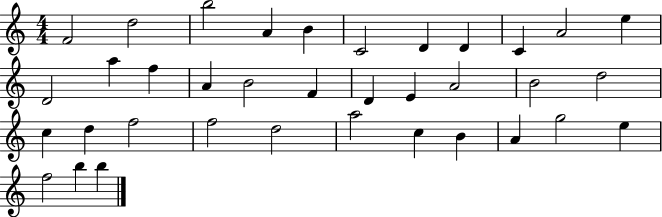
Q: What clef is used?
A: treble